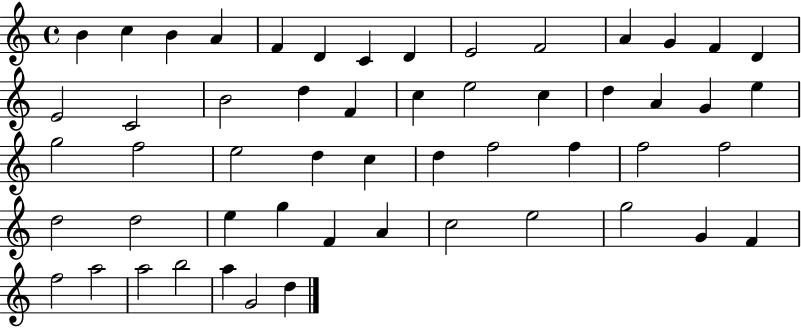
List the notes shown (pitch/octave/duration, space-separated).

B4/q C5/q B4/q A4/q F4/q D4/q C4/q D4/q E4/h F4/h A4/q G4/q F4/q D4/q E4/h C4/h B4/h D5/q F4/q C5/q E5/h C5/q D5/q A4/q G4/q E5/q G5/h F5/h E5/h D5/q C5/q D5/q F5/h F5/q F5/h F5/h D5/h D5/h E5/q G5/q F4/q A4/q C5/h E5/h G5/h G4/q F4/q F5/h A5/h A5/h B5/h A5/q G4/h D5/q